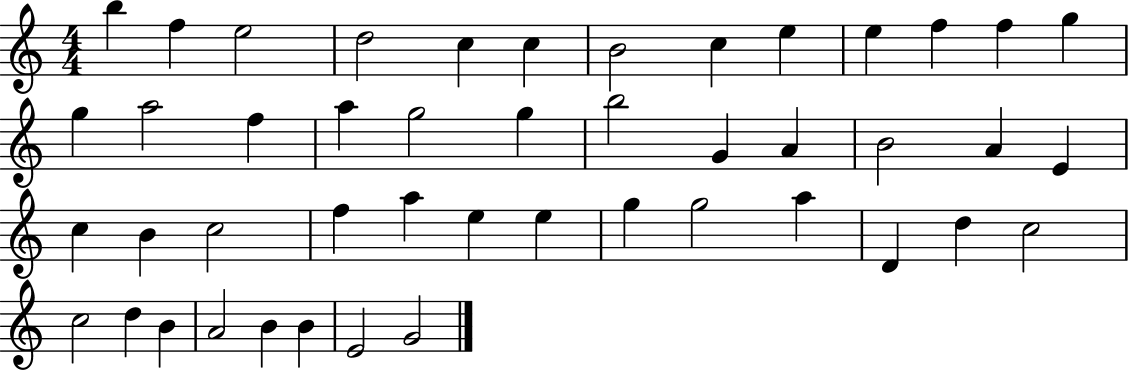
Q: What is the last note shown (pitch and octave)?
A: G4